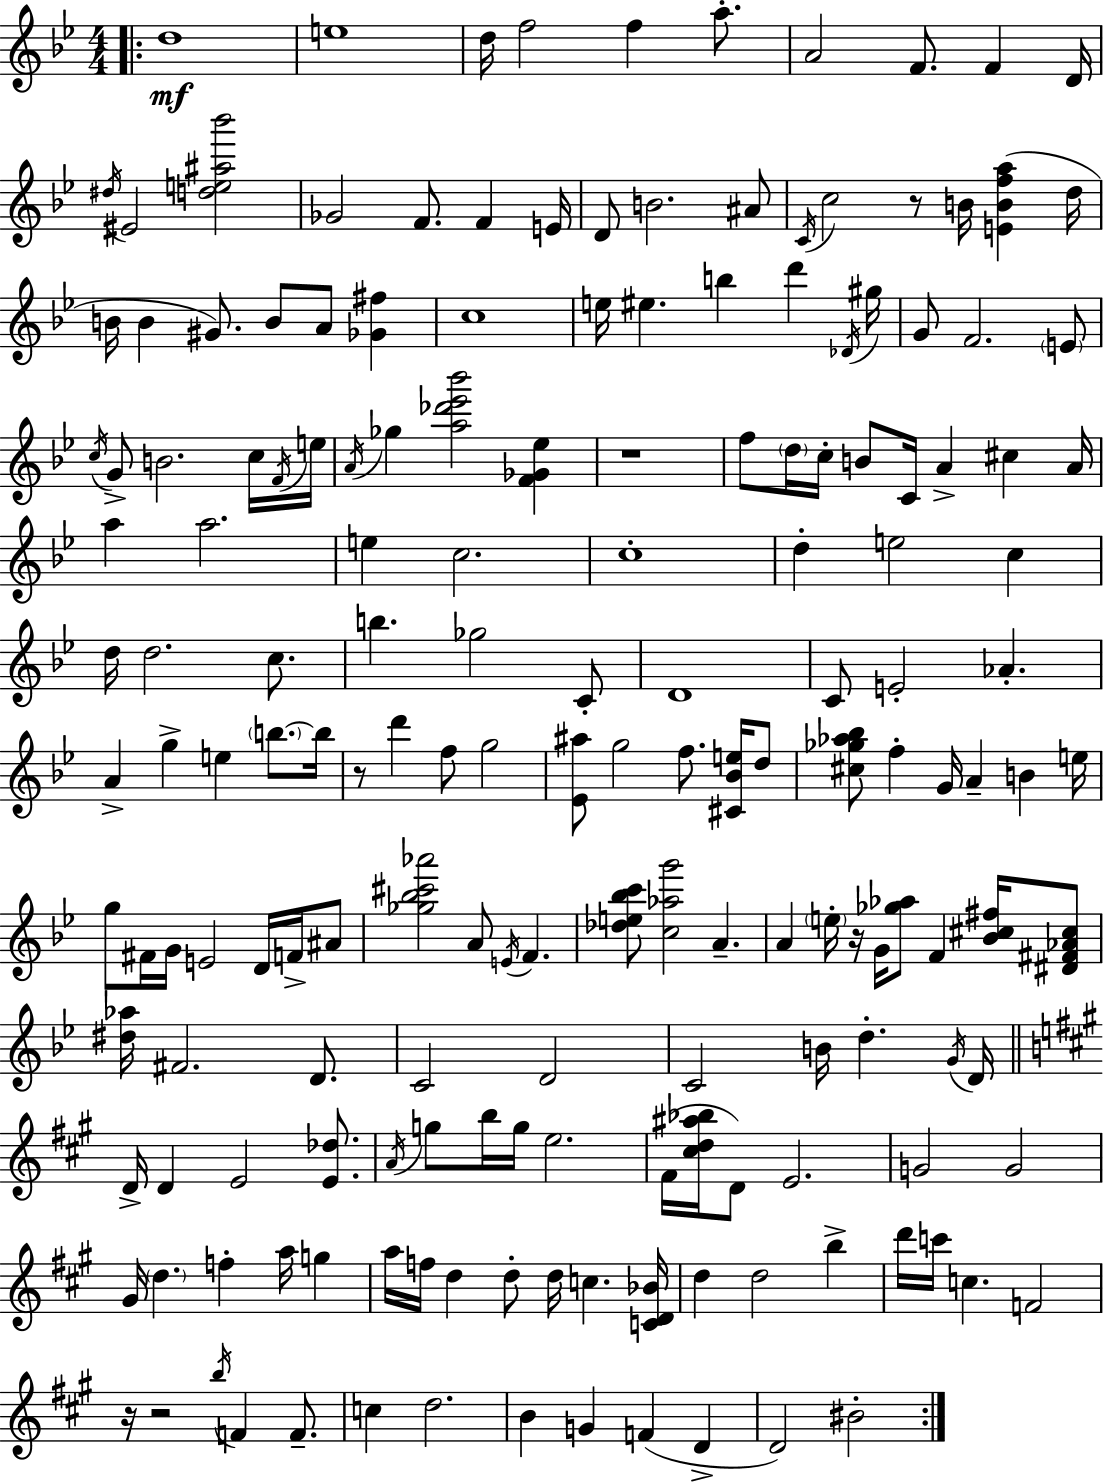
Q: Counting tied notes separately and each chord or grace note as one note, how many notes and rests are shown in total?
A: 178